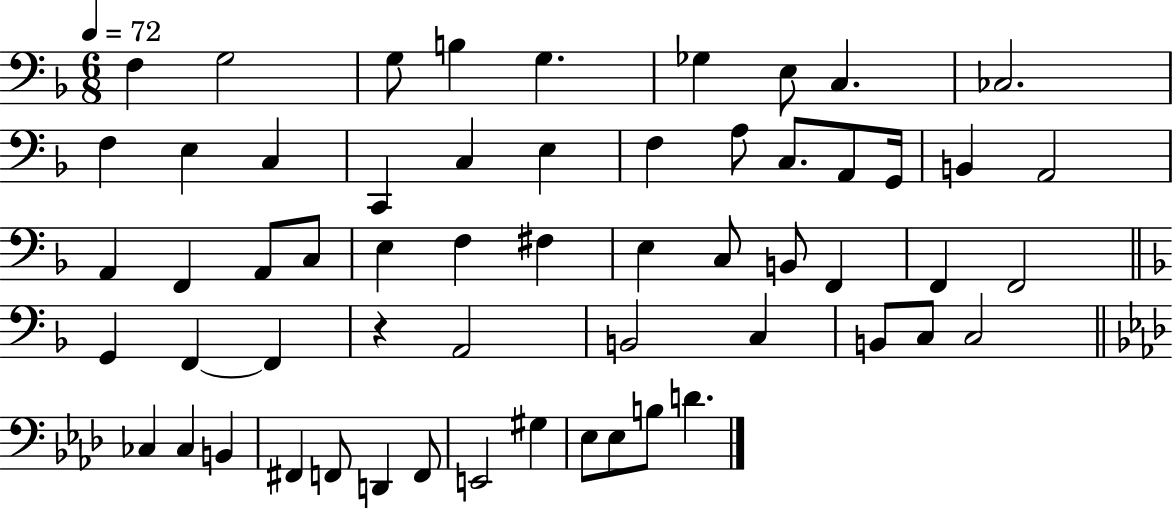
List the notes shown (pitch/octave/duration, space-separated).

F3/q G3/h G3/e B3/q G3/q. Gb3/q E3/e C3/q. Cb3/h. F3/q E3/q C3/q C2/q C3/q E3/q F3/q A3/e C3/e. A2/e G2/s B2/q A2/h A2/q F2/q A2/e C3/e E3/q F3/q F#3/q E3/q C3/e B2/e F2/q F2/q F2/h G2/q F2/q F2/q R/q A2/h B2/h C3/q B2/e C3/e C3/h Cb3/q Cb3/q B2/q F#2/q F2/e D2/q F2/e E2/h G#3/q Eb3/e Eb3/e B3/e D4/q.